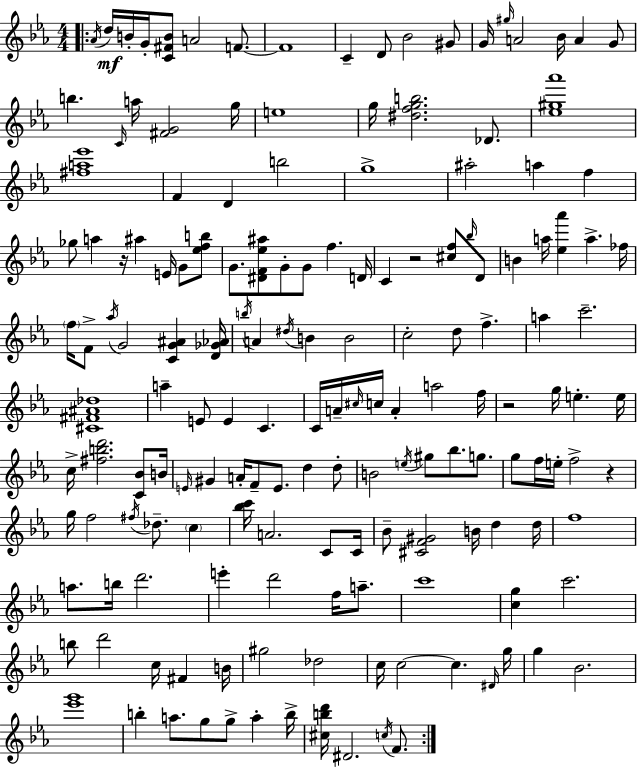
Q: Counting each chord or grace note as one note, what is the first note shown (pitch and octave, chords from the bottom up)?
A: Ab4